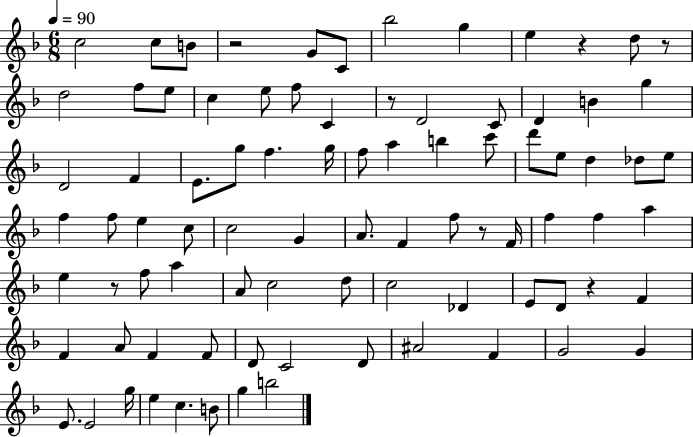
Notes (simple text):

C5/h C5/e B4/e R/h G4/e C4/e Bb5/h G5/q E5/q R/q D5/e R/e D5/h F5/e E5/e C5/q E5/e F5/e C4/q R/e D4/h C4/e D4/q B4/q G5/q D4/h F4/q E4/e. G5/e F5/q. G5/s F5/e A5/q B5/q C6/e D6/e E5/e D5/q Db5/e E5/e F5/q F5/e E5/q C5/e C5/h G4/q A4/e. F4/q F5/e R/e F4/s F5/q F5/q A5/q E5/q R/e F5/e A5/q A4/e C5/h D5/e C5/h Db4/q E4/e D4/e R/q F4/q F4/q A4/e F4/q F4/e D4/e C4/h D4/e A#4/h F4/q G4/h G4/q E4/e. E4/h G5/s E5/q C5/q. B4/e G5/q B5/h